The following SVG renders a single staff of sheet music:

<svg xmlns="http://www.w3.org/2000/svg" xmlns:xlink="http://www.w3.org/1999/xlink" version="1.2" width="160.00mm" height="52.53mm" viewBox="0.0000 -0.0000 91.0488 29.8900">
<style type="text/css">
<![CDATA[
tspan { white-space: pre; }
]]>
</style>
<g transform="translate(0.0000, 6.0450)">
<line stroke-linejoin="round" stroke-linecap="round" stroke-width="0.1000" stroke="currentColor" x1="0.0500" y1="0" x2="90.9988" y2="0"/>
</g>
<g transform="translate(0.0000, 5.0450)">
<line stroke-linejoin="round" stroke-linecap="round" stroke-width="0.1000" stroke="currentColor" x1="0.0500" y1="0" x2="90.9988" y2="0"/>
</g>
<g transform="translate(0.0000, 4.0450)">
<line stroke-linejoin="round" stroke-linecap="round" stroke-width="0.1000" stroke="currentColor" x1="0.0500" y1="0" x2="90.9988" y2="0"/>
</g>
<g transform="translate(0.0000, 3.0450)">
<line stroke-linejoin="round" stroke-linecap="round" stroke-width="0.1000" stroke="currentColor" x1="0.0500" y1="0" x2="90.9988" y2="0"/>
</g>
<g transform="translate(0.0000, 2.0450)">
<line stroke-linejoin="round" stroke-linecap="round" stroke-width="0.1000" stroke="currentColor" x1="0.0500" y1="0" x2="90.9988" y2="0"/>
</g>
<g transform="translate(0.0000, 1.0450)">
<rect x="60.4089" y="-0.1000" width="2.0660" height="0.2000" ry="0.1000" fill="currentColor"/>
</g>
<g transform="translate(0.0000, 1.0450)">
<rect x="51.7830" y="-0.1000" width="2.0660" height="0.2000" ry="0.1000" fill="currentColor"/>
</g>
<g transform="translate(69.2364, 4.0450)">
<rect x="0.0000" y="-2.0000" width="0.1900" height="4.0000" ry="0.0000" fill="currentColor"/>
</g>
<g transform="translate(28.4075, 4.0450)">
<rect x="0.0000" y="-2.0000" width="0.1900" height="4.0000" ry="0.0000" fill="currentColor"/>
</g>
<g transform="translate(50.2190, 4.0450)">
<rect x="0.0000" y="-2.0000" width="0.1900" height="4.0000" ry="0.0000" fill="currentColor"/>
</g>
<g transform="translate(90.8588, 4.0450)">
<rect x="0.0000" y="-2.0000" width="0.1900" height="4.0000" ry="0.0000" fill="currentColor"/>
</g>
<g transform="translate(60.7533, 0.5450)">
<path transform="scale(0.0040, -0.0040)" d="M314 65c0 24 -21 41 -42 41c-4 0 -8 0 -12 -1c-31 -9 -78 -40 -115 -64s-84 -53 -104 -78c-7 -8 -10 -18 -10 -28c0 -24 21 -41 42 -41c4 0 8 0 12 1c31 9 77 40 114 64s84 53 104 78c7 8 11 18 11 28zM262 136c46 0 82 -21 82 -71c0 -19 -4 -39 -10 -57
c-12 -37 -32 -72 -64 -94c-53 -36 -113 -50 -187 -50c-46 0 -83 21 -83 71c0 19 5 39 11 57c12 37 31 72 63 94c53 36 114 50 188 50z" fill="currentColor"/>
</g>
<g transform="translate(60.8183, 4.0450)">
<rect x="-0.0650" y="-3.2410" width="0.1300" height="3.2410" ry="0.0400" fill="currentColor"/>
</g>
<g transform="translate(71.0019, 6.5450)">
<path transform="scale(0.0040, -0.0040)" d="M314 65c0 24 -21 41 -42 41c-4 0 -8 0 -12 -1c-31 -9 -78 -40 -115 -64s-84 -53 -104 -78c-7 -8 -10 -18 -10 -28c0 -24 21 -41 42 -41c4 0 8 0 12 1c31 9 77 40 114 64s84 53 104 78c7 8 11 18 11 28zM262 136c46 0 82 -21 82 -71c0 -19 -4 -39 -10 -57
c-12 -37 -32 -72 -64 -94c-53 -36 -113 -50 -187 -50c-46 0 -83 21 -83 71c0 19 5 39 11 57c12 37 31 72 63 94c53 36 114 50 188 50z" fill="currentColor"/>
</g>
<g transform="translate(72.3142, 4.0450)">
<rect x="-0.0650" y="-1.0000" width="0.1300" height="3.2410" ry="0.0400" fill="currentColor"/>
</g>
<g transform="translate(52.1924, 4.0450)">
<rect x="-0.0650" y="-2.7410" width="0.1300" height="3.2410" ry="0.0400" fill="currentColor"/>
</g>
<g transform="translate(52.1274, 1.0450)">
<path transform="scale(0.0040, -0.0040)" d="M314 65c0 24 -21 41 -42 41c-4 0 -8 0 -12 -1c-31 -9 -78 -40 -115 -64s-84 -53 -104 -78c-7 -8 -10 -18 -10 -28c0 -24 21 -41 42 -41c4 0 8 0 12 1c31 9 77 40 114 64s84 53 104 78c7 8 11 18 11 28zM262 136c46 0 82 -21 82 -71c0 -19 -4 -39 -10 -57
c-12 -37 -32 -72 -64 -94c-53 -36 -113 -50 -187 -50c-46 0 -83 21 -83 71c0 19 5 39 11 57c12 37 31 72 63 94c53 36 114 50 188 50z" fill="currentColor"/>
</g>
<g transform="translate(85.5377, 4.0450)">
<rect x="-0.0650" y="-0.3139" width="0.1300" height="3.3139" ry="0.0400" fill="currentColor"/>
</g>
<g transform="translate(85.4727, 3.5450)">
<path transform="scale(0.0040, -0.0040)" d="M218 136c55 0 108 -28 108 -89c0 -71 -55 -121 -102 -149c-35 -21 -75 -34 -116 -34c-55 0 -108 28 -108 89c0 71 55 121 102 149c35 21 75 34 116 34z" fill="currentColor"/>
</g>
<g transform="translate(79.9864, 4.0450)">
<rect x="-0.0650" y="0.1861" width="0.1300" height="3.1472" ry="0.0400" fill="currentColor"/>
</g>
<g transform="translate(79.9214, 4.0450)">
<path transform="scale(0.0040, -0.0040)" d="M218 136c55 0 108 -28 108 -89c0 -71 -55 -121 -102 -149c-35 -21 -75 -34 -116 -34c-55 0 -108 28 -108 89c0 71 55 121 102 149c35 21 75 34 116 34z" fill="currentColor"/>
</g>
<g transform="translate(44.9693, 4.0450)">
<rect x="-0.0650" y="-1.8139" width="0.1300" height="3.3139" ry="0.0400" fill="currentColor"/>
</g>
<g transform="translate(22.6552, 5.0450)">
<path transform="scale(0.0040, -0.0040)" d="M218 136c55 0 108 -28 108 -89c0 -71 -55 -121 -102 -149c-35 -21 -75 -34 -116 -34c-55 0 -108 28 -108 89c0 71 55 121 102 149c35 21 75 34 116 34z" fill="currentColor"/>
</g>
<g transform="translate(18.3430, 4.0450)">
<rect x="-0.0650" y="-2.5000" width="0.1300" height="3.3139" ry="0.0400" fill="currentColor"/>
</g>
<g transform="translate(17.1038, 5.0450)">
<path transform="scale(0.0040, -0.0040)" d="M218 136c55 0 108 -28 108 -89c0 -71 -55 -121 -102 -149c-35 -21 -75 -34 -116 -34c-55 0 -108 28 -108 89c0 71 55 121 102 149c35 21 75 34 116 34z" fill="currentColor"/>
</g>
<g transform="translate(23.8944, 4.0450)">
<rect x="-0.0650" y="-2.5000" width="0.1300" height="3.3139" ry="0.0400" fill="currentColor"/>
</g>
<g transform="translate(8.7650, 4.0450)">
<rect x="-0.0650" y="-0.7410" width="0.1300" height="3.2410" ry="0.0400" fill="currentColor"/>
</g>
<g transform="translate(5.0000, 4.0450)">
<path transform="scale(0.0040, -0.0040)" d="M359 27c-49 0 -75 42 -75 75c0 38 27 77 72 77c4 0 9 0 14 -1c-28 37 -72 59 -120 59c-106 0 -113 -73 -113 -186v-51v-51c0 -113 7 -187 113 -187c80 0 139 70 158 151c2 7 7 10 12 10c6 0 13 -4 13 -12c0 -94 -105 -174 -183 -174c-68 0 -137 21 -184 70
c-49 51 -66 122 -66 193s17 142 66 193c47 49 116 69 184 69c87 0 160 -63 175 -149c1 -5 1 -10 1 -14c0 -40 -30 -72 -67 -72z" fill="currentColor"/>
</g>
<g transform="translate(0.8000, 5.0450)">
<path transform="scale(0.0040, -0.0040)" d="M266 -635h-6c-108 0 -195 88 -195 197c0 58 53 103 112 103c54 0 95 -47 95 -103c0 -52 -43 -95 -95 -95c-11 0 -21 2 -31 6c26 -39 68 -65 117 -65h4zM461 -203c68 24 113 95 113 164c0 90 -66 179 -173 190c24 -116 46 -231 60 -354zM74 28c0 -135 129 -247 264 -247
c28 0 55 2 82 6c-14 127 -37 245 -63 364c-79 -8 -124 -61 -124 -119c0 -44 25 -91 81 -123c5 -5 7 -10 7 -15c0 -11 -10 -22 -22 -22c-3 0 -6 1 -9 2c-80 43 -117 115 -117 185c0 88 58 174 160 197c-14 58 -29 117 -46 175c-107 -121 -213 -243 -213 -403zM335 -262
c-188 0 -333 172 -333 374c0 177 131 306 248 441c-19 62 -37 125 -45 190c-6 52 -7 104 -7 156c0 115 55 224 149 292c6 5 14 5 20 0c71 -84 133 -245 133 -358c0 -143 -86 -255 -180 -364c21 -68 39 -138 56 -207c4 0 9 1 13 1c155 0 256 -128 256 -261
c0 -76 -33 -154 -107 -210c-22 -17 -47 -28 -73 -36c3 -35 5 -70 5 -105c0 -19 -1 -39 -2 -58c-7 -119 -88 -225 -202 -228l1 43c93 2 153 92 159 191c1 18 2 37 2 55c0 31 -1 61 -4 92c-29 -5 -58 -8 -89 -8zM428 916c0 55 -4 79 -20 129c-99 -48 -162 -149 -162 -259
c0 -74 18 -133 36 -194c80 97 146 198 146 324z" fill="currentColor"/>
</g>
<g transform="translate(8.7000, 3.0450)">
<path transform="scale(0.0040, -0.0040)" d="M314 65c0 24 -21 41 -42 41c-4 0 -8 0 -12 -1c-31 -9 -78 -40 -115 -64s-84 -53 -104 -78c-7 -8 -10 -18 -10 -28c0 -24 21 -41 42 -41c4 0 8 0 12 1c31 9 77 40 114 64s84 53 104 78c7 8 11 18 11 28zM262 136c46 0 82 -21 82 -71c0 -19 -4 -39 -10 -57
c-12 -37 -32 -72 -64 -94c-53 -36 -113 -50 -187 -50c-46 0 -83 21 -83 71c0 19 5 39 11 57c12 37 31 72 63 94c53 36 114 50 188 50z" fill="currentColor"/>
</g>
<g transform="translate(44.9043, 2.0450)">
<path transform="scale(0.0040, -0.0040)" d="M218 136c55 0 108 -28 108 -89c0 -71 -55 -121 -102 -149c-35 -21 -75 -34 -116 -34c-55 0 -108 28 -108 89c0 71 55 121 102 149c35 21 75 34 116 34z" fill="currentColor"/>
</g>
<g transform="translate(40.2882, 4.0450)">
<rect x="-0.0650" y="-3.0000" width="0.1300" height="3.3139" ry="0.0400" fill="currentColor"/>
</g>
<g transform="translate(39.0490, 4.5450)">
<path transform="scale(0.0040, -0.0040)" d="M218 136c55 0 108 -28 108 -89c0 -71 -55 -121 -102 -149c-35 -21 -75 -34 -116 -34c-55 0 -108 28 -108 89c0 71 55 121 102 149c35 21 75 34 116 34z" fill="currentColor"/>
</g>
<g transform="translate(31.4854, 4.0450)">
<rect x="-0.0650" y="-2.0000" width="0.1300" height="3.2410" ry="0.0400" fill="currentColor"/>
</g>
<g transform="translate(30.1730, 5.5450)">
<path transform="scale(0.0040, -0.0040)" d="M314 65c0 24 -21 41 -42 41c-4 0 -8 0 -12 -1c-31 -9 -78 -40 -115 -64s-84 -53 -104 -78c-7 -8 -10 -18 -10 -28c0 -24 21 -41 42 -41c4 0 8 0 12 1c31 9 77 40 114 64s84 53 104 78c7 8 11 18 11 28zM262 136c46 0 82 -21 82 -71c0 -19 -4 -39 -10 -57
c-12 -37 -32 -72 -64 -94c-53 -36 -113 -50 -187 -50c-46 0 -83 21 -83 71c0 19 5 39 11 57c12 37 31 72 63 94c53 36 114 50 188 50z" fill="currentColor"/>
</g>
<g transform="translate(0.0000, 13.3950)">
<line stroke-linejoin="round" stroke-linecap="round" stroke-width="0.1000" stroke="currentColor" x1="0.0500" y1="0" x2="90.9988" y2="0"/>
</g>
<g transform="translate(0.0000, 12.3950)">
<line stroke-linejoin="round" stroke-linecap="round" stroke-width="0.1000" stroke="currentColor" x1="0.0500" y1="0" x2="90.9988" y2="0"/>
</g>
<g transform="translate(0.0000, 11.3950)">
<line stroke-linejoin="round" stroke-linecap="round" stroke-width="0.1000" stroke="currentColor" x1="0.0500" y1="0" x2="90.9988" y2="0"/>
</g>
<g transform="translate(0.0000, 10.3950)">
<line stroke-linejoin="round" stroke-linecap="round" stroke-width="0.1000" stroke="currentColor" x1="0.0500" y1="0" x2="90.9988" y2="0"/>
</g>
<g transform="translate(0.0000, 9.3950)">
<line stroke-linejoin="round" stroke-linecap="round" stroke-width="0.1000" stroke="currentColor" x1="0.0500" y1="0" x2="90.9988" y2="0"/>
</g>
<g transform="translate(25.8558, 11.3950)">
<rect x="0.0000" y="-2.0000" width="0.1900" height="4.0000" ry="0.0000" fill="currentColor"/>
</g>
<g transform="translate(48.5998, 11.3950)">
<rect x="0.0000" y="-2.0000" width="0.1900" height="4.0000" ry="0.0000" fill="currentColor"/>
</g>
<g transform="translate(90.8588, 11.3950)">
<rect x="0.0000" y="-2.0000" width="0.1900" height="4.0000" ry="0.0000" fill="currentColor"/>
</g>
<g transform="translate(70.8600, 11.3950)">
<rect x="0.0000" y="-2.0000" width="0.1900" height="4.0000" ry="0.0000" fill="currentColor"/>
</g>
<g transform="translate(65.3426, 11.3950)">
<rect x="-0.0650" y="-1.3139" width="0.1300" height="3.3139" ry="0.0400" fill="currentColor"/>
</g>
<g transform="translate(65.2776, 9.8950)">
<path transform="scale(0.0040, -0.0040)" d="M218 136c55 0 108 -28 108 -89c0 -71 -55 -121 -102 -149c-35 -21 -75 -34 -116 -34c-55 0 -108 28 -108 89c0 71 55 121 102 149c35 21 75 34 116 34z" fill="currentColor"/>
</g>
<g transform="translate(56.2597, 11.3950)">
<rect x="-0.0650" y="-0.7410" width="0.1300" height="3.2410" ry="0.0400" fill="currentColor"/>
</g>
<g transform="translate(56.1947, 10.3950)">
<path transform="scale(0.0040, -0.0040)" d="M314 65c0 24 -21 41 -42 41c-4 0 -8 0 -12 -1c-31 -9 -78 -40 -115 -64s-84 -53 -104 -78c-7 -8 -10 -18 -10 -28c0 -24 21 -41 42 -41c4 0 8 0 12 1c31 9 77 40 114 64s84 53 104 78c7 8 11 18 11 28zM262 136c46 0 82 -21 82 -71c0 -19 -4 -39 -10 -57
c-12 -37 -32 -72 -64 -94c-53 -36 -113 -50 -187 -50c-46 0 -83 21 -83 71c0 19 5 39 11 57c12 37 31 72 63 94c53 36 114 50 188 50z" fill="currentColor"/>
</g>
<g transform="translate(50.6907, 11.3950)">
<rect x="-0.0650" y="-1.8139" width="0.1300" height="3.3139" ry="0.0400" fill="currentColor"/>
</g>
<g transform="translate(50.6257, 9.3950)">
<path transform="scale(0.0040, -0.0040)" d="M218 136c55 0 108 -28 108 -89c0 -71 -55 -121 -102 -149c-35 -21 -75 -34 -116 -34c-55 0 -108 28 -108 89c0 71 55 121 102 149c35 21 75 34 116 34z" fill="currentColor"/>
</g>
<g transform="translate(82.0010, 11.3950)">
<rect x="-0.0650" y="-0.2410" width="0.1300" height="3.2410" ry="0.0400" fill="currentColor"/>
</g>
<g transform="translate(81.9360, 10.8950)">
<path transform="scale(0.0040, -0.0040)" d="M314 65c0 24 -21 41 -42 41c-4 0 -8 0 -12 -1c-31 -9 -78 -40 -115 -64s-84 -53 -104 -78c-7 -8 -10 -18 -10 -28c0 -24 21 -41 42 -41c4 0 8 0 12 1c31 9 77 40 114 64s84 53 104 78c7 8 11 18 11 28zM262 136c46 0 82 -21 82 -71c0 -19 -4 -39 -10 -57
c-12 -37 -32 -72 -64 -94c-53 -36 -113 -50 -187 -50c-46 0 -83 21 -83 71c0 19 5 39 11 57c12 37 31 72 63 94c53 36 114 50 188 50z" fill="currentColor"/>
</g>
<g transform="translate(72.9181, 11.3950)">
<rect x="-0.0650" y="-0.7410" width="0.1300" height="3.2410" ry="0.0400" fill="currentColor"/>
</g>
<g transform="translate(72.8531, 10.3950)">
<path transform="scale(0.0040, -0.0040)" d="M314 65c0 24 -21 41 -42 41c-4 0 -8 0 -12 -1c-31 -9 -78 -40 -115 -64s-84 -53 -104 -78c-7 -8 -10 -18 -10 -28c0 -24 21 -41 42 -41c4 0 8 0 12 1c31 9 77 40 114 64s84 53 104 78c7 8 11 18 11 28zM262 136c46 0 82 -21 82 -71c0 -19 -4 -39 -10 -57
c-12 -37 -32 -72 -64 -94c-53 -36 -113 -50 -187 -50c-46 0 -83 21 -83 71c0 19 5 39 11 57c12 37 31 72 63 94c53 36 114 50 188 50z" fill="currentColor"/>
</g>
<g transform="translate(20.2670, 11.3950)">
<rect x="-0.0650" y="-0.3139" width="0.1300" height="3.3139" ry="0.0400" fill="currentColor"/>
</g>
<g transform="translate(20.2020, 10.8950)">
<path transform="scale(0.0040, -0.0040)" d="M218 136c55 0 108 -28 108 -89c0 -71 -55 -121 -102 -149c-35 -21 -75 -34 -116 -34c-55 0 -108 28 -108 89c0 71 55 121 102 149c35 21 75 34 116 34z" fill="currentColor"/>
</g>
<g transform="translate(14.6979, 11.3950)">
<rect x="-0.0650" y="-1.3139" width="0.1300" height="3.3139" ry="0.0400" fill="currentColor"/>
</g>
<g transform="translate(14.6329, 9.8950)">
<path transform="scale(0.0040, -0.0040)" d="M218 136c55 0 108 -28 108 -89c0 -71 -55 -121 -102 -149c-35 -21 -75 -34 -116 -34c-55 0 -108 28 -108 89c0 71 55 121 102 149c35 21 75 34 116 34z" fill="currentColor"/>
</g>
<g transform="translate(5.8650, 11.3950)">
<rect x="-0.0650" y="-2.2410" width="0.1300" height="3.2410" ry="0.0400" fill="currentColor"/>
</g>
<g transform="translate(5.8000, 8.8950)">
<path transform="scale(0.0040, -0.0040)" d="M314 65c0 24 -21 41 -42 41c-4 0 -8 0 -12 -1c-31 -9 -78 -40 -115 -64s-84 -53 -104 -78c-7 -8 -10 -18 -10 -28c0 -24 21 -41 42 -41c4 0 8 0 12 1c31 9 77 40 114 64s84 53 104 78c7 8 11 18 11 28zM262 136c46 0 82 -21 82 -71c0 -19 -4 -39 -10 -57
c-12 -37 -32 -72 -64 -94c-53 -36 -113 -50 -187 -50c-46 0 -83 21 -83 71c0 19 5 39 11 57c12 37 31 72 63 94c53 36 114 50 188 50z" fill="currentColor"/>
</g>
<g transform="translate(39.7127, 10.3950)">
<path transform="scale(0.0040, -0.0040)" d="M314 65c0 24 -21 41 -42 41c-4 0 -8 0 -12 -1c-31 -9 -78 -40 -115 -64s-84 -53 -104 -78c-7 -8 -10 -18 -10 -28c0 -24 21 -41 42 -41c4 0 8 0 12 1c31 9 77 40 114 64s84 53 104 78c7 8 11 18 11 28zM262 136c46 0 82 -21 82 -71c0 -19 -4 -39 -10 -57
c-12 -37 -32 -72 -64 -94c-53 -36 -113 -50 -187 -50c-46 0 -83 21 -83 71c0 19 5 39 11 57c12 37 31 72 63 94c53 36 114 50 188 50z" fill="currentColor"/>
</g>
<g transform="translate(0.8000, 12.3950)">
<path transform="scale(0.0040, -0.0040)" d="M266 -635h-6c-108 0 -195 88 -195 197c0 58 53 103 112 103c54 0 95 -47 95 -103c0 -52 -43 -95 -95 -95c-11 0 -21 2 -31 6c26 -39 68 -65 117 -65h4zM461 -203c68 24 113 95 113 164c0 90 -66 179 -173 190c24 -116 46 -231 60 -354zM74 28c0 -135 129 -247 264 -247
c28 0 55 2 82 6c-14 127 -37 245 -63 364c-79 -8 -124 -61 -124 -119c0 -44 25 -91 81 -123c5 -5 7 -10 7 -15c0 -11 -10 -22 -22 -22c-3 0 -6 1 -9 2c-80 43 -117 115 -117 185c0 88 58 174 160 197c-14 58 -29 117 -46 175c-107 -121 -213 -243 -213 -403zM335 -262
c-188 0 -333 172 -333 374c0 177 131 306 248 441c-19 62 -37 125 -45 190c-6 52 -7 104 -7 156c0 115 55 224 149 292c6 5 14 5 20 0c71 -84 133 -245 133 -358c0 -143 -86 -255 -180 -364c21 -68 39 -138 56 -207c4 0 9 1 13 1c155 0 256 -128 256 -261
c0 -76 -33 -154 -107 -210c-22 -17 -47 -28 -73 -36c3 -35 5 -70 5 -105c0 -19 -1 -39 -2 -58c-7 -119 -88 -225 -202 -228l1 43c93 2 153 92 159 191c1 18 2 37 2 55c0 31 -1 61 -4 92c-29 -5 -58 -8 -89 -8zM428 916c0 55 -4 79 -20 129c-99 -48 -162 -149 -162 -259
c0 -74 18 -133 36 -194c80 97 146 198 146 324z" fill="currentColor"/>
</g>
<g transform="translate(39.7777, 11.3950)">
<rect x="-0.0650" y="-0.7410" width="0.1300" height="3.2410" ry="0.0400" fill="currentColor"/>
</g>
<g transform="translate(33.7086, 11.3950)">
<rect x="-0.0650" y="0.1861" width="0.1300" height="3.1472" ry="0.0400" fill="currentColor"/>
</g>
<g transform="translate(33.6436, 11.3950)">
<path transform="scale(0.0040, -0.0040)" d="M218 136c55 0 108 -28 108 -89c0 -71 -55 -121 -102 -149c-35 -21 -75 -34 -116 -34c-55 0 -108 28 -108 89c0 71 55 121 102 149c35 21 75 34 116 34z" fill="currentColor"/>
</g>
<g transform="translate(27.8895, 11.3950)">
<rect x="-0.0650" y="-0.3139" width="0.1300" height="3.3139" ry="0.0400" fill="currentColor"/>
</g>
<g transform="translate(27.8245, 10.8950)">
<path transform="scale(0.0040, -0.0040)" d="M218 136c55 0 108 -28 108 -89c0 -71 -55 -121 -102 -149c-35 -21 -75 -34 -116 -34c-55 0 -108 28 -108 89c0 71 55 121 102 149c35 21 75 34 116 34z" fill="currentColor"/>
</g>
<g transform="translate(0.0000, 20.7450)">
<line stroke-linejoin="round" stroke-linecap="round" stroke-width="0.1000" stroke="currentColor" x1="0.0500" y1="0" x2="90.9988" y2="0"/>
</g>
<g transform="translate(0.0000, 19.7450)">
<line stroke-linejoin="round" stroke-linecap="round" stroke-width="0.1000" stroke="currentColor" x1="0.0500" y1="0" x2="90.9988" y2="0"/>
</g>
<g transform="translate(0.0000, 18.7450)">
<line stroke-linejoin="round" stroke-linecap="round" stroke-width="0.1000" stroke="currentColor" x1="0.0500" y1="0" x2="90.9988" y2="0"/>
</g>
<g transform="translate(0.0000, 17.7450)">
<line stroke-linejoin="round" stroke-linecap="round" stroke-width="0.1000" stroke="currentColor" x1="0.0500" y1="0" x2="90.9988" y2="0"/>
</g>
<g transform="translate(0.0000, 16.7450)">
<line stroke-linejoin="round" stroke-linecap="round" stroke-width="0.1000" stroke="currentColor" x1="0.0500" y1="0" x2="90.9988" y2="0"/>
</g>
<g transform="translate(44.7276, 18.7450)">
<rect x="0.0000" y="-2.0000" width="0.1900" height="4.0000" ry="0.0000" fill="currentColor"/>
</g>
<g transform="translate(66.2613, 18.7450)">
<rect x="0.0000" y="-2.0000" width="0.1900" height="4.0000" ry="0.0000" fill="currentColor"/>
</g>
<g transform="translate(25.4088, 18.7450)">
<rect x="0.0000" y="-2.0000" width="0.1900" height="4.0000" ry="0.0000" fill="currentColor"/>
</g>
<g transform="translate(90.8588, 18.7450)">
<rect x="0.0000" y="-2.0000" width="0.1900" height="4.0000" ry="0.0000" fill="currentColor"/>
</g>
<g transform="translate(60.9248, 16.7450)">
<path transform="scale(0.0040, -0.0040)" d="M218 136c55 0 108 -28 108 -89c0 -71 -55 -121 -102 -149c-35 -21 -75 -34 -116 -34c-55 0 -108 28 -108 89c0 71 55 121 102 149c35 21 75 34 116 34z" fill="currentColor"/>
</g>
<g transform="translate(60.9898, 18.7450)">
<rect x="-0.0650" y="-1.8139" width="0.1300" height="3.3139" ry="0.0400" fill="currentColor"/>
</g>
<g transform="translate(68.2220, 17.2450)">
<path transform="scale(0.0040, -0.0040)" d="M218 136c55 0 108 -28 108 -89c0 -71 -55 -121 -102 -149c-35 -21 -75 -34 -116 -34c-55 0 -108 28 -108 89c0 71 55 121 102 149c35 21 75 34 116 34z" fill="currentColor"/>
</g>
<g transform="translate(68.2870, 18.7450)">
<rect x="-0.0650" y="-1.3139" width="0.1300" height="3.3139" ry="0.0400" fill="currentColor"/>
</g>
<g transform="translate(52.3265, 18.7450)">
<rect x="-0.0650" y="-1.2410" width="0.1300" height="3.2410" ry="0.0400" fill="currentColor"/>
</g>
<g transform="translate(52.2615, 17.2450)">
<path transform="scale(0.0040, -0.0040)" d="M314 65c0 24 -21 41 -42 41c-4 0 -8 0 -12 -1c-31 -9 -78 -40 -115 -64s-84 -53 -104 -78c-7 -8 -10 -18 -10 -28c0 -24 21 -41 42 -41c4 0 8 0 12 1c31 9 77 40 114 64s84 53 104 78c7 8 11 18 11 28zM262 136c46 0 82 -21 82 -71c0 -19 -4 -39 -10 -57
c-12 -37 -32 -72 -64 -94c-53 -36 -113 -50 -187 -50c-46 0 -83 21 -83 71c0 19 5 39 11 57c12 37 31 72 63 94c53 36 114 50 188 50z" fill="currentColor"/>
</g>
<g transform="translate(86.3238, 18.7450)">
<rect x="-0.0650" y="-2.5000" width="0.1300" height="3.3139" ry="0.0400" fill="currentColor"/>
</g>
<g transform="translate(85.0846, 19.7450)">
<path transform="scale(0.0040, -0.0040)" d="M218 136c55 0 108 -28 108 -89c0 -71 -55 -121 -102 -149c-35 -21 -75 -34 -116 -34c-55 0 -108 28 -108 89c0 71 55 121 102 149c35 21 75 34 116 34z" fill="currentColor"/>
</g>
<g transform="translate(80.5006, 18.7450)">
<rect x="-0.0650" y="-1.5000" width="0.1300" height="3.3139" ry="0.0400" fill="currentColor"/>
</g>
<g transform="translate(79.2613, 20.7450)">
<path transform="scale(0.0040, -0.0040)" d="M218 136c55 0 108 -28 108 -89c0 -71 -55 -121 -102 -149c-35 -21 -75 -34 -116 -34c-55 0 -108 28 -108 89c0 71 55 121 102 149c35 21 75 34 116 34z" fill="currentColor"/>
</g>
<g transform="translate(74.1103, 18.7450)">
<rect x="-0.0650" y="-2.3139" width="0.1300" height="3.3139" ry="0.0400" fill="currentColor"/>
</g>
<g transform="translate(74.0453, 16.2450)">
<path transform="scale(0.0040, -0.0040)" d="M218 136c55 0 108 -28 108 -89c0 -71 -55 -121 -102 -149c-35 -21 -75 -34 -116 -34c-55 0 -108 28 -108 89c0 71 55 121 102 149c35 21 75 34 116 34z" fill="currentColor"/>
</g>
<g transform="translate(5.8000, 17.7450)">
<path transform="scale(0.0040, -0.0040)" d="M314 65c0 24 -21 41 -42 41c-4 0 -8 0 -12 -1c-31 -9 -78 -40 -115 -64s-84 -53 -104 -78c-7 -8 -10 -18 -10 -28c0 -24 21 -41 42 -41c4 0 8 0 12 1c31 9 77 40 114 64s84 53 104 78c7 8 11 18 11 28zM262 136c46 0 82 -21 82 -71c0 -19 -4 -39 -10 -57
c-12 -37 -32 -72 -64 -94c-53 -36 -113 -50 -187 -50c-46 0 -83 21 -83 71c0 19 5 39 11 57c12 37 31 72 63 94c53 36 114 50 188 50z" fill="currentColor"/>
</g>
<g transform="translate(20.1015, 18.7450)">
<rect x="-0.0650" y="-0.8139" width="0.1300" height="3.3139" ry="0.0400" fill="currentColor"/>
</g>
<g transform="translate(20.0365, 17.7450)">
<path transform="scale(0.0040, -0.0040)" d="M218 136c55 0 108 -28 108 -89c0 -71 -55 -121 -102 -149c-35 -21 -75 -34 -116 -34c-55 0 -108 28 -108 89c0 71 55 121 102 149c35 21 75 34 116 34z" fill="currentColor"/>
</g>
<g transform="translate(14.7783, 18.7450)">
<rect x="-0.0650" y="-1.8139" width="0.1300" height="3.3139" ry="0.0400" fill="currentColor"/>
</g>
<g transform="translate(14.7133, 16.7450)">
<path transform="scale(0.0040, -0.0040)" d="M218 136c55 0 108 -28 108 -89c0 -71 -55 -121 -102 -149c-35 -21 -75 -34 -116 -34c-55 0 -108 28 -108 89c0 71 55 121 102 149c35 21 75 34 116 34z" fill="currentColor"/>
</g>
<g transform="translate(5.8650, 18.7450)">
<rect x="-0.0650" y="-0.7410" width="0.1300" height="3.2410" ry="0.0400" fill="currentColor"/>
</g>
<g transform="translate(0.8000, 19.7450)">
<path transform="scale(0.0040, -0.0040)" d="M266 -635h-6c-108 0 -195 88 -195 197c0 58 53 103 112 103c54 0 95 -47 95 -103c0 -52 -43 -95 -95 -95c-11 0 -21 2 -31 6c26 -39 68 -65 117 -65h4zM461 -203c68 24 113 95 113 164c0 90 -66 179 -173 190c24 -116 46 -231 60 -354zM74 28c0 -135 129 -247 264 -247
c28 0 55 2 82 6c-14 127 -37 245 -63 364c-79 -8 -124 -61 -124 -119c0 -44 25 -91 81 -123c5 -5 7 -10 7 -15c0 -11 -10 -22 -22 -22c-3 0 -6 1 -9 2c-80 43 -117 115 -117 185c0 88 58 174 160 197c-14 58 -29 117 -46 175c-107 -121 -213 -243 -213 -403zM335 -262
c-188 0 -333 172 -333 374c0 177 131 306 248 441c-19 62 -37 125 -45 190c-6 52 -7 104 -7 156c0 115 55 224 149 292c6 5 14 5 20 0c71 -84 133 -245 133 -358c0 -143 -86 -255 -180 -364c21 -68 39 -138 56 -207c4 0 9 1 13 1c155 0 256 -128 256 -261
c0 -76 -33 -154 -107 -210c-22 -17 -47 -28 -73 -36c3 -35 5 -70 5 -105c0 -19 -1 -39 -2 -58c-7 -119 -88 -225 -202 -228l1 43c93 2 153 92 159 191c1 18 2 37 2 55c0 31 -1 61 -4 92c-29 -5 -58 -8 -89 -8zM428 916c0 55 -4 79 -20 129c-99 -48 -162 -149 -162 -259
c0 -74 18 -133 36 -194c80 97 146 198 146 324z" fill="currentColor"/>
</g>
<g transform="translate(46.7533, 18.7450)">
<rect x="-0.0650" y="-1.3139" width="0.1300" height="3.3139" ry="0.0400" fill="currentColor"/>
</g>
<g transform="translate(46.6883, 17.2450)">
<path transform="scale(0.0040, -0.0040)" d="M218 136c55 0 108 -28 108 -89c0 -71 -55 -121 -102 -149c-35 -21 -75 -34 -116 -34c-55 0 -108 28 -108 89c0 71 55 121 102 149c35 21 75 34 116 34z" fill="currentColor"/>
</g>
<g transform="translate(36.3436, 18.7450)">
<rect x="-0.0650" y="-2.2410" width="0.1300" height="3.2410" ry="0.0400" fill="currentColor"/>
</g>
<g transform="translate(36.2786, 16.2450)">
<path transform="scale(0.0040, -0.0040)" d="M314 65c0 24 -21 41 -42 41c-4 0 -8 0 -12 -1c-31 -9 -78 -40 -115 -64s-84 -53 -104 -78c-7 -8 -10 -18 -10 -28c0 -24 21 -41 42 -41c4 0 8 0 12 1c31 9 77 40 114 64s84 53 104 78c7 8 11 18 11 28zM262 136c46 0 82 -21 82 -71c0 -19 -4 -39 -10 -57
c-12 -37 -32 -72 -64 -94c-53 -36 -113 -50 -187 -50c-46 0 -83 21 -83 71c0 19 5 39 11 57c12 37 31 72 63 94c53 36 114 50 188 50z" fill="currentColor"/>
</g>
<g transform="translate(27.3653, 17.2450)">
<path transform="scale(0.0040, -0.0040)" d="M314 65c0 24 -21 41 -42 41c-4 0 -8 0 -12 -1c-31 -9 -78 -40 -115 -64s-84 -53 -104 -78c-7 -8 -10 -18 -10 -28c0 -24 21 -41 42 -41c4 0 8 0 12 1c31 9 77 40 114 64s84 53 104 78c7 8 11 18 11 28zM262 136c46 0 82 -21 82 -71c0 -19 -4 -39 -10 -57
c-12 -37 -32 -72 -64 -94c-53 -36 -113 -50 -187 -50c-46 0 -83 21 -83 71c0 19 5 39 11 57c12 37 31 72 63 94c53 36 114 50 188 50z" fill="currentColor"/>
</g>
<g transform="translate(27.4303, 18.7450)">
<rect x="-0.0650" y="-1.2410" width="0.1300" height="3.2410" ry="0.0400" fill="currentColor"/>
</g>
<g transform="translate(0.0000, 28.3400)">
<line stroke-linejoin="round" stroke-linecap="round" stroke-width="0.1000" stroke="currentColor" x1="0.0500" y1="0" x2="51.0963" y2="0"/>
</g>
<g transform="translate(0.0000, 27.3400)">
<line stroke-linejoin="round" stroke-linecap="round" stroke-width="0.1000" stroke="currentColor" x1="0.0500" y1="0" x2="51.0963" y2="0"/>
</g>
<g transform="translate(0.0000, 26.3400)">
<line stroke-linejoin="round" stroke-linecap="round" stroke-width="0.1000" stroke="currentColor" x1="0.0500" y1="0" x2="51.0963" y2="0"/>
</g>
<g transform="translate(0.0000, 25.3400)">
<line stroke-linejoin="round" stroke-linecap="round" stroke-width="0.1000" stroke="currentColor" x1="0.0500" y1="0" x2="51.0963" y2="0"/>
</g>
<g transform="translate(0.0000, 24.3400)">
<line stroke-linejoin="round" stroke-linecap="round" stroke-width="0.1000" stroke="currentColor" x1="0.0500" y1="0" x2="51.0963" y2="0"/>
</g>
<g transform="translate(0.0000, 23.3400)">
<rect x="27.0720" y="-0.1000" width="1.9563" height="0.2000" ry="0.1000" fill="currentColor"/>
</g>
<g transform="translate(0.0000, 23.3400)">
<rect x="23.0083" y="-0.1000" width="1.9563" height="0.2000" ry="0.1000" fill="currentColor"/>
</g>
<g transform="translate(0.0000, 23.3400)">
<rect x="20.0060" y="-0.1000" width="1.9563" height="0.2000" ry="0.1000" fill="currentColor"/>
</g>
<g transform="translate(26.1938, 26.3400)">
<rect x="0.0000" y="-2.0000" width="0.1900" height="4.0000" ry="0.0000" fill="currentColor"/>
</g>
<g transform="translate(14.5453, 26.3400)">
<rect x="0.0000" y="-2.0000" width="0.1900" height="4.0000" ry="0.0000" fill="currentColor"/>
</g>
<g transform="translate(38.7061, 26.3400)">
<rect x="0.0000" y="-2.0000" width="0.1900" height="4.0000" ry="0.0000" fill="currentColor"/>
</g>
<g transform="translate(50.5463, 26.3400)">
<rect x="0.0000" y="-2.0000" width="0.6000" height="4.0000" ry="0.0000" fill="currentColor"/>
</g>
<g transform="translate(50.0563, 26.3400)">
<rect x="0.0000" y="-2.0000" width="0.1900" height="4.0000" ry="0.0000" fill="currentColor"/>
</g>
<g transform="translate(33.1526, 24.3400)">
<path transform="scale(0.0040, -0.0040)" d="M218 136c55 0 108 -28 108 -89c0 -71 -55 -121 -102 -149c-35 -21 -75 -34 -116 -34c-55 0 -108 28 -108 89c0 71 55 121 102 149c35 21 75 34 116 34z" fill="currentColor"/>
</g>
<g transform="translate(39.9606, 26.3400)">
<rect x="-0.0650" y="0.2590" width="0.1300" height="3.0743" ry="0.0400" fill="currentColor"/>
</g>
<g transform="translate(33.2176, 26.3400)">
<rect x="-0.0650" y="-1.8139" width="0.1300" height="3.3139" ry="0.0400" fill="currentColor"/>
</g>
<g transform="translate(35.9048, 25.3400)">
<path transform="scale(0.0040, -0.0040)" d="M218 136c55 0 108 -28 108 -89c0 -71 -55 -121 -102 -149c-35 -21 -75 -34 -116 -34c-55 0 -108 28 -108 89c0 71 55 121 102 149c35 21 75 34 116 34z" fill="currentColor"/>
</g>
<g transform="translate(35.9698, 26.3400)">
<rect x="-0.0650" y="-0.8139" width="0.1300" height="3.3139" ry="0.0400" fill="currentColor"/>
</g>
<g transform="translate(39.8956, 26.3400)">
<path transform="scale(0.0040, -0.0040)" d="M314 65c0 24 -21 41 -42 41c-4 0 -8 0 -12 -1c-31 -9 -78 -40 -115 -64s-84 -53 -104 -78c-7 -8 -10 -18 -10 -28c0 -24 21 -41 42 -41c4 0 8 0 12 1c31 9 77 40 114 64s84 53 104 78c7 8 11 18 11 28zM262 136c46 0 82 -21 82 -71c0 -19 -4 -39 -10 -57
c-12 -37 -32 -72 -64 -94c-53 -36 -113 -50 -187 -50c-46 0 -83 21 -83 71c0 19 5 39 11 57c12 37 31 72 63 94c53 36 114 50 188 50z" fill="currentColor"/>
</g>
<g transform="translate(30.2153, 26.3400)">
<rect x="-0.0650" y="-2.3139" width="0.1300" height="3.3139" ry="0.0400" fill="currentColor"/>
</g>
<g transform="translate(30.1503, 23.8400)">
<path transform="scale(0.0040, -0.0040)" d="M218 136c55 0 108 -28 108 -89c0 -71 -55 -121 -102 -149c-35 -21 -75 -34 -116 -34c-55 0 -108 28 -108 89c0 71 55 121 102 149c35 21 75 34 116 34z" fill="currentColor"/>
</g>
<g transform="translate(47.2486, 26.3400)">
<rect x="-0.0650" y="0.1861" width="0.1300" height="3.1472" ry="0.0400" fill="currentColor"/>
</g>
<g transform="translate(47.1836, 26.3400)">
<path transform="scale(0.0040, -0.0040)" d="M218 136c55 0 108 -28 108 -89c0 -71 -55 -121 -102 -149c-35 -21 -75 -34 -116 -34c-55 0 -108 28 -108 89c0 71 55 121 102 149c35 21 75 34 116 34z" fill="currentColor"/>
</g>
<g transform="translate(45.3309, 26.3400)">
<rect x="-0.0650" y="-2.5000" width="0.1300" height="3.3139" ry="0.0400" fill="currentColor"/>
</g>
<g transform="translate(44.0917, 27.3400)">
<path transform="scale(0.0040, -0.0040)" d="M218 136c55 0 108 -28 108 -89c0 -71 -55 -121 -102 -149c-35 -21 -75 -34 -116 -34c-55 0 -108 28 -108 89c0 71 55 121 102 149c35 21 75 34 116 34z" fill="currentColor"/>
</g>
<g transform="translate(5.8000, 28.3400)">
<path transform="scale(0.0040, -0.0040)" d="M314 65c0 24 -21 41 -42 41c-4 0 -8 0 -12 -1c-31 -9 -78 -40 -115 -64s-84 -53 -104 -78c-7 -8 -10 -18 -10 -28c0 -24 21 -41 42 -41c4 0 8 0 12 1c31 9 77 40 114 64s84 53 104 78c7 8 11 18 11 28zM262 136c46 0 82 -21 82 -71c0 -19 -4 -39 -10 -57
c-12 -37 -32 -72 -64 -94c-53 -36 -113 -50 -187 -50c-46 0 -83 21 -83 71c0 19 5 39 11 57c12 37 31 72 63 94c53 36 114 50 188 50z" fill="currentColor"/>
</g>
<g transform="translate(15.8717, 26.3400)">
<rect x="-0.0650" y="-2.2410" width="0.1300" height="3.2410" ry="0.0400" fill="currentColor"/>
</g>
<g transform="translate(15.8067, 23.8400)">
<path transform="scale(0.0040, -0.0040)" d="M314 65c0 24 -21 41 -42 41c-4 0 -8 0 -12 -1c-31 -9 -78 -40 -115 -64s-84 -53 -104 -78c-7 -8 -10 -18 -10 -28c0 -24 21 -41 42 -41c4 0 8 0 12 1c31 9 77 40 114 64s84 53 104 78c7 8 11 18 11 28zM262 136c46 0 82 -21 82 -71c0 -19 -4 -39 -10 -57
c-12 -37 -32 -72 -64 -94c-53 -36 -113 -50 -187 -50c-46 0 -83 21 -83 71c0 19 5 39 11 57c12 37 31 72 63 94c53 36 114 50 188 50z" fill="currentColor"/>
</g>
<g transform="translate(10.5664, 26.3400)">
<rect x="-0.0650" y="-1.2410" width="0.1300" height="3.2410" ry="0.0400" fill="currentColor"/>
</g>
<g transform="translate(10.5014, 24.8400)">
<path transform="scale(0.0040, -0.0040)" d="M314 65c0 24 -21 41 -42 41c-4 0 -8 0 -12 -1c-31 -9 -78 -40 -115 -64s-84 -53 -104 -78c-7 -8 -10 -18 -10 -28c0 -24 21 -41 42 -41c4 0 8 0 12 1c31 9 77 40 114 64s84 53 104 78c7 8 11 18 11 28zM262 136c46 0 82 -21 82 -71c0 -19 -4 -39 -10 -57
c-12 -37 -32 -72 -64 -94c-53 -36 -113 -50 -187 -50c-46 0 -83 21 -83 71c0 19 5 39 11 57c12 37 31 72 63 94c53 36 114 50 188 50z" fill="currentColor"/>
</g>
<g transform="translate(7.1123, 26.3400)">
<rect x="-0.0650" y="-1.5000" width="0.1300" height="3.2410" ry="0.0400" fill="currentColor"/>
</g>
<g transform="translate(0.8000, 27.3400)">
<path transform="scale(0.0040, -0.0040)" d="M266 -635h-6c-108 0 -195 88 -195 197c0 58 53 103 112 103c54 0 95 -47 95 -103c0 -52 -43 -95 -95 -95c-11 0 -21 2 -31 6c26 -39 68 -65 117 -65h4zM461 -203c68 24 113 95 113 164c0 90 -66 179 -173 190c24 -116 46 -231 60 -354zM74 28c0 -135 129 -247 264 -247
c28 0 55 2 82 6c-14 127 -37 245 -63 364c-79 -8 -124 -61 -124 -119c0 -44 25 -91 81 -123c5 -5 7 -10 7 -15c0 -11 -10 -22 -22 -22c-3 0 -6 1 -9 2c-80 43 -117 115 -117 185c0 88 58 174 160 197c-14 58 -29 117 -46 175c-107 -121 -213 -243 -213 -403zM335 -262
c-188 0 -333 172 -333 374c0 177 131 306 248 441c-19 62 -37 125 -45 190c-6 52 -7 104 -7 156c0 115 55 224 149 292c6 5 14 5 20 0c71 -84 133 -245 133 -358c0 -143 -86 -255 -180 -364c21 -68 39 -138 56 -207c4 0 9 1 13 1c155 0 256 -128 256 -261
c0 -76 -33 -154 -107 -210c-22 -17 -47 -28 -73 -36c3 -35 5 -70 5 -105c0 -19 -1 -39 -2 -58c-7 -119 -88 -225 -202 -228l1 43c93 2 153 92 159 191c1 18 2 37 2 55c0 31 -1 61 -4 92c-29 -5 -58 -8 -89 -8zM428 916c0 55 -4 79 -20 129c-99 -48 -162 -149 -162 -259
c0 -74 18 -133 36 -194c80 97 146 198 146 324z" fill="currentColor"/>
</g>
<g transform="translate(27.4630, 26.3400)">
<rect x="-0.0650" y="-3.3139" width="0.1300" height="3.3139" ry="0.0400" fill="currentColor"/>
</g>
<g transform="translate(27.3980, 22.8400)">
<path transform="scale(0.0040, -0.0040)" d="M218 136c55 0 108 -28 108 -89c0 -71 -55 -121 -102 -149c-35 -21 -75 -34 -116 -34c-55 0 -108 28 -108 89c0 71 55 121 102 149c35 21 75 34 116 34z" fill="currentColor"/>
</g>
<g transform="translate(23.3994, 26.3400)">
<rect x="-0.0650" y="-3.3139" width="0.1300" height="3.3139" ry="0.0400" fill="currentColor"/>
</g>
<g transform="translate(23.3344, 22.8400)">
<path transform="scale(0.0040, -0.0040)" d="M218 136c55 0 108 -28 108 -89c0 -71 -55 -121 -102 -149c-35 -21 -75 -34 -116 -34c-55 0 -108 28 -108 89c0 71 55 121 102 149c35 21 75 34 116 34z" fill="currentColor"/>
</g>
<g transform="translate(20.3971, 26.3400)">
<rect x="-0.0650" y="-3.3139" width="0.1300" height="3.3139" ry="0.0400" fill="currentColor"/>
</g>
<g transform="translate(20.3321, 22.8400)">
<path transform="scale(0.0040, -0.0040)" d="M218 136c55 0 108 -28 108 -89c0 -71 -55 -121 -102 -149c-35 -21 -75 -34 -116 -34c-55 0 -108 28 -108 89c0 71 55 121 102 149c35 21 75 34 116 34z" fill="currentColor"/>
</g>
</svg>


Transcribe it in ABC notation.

X:1
T:
M:C
L:1/8
K:C
d4 G2 G2 | F4 A2 f2 | a4 b4 | D4 B2 c2 |
g4 e2 c2 | c2 B2 d4 | f2 d4 e2 | d4 c4 |
d4 f2 d2 | e4 g4 | e2 e4 f2 | e2 g2 E2 G2 |
E4 e4 | g4 b2 b2 | b2 g2 f2 d2 | B4 G2 B2 |]